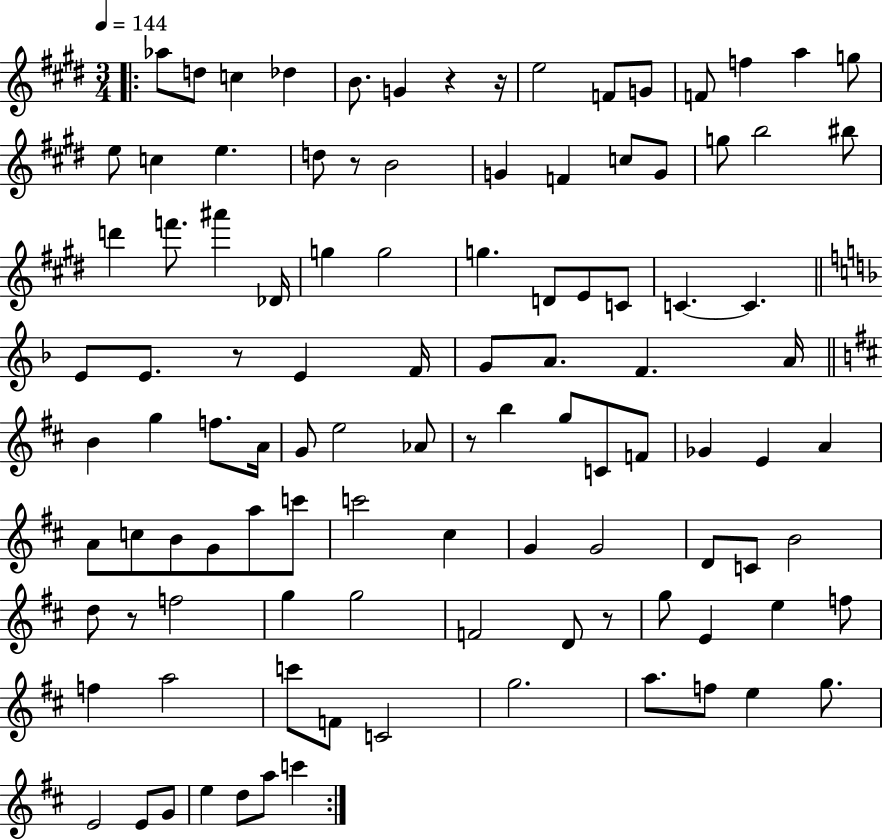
X:1
T:
M:3/4
L:1/8
Q:1/4=144
K:E
|: _a =d =c2 _d2 | B3/2 =G2 z2 z/2 | e4 =F =G | =F =f2 a2 =g |
e =c2 e3 | =d z B4 | =G2 =F2 =c =G | =g b4 ^b |
=d'2 =f'3/2 ^a'2 _D/2 | =g2 =g4 | =g3 =D E =C | =C3- =C3 ||
K:F
E E3/2 z E2 F/2 | G A3/2 F3 A/2 ||
K:D
B2 g2 =f3/2 A/2 | G e4 _A | z b2 g =C =F | _G2 E2 A2 |
A =c B G a =c' | =c'4 ^c2 | G2 G4 | D =C B4 |
d z =f4 | g2 g4 | =F4 D z | g E2 e2 =f |
=f2 a4 | =c' =F =C4 | g6 | a3/2 =f e2 g3/2 |
E4 E G | e2 d a =c'2 :|